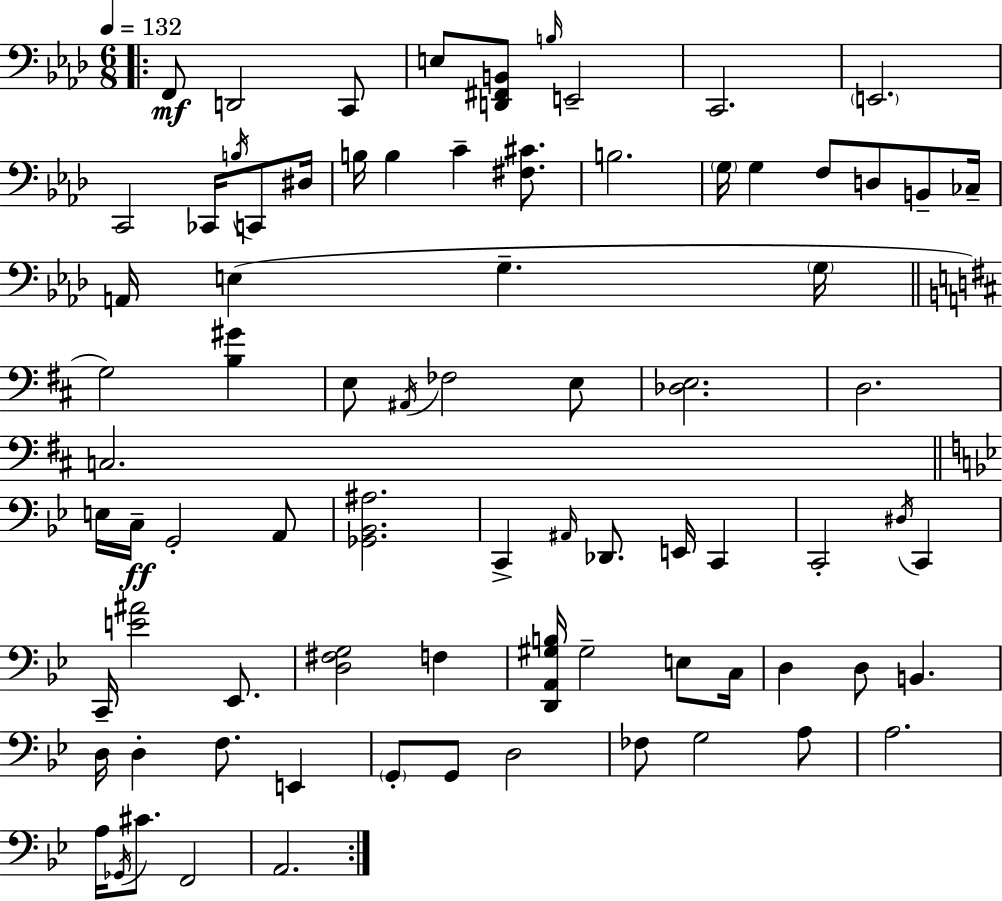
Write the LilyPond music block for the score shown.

{
  \clef bass
  \numericTimeSignature
  \time 6/8
  \key aes \major
  \tempo 4 = 132
  \repeat volta 2 { \bar ".|:" f,8\mf d,2 c,8 | e8 <d, fis, b,>8 \grace { b16 } e,2-- | c,2. | \parenthesize e,2. | \break c,2 ces,16 \acciaccatura { b16 } c,8 dis16 | b16 b4 c'4-- <fis cis'>8. | b2. | \parenthesize g16 g4 f8 d8 b,8-- ces16-- | \break a,16 e4( g4.-- \parenthesize g16 | \bar "||" \break \key b \minor g2) <b gis'>4 | e8 \acciaccatura { ais,16 } fes2 e8 | <des e>2. | d2. | \break c2. | \bar "||" \break \key bes \major e16 c16--\ff g,2-. a,8 | <ges, bes, ais>2. | c,4-> \grace { ais,16 } des,8. e,16 c,4 | c,2-. \acciaccatura { dis16 } c,4 | \break c,16-- <e' ais'>2 ees,8. | <d fis g>2 f4 | <d, a, gis b>16 gis2-- e8 c16 | d4 d8 b,4. | \break d16 d4-. f8. e,4 | \parenthesize g,8-. g,8 d2 | fes8 g2 a8 | a2. | \break a16 \acciaccatura { ges,16 } cis'8. f,2 | a,2. | }
}